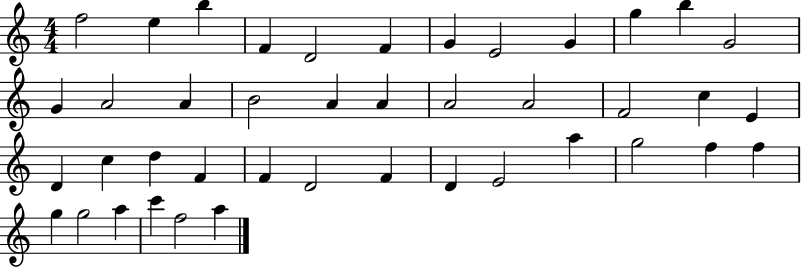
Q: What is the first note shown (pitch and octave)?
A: F5